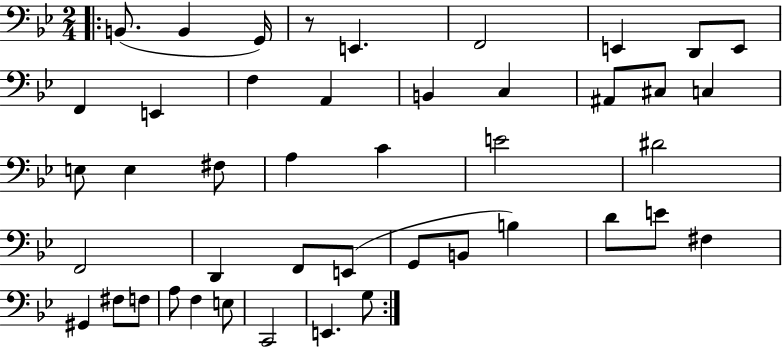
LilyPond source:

{
  \clef bass
  \numericTimeSignature
  \time 2/4
  \key bes \major
  \repeat volta 2 { \bar ".|:" b,8.( b,4 g,16) | r8 e,4. | f,2 | e,4 d,8 e,8 | \break f,4 e,4 | f4 a,4 | b,4 c4 | ais,8 cis8 c4 | \break e8 e4 fis8 | a4 c'4 | e'2 | dis'2 | \break f,2 | d,4 f,8 e,8( | g,8 b,8 b4) | d'8 e'8 fis4 | \break gis,4 fis8 f8 | a8 f4 e8 | c,2 | e,4. g8 | \break }
}